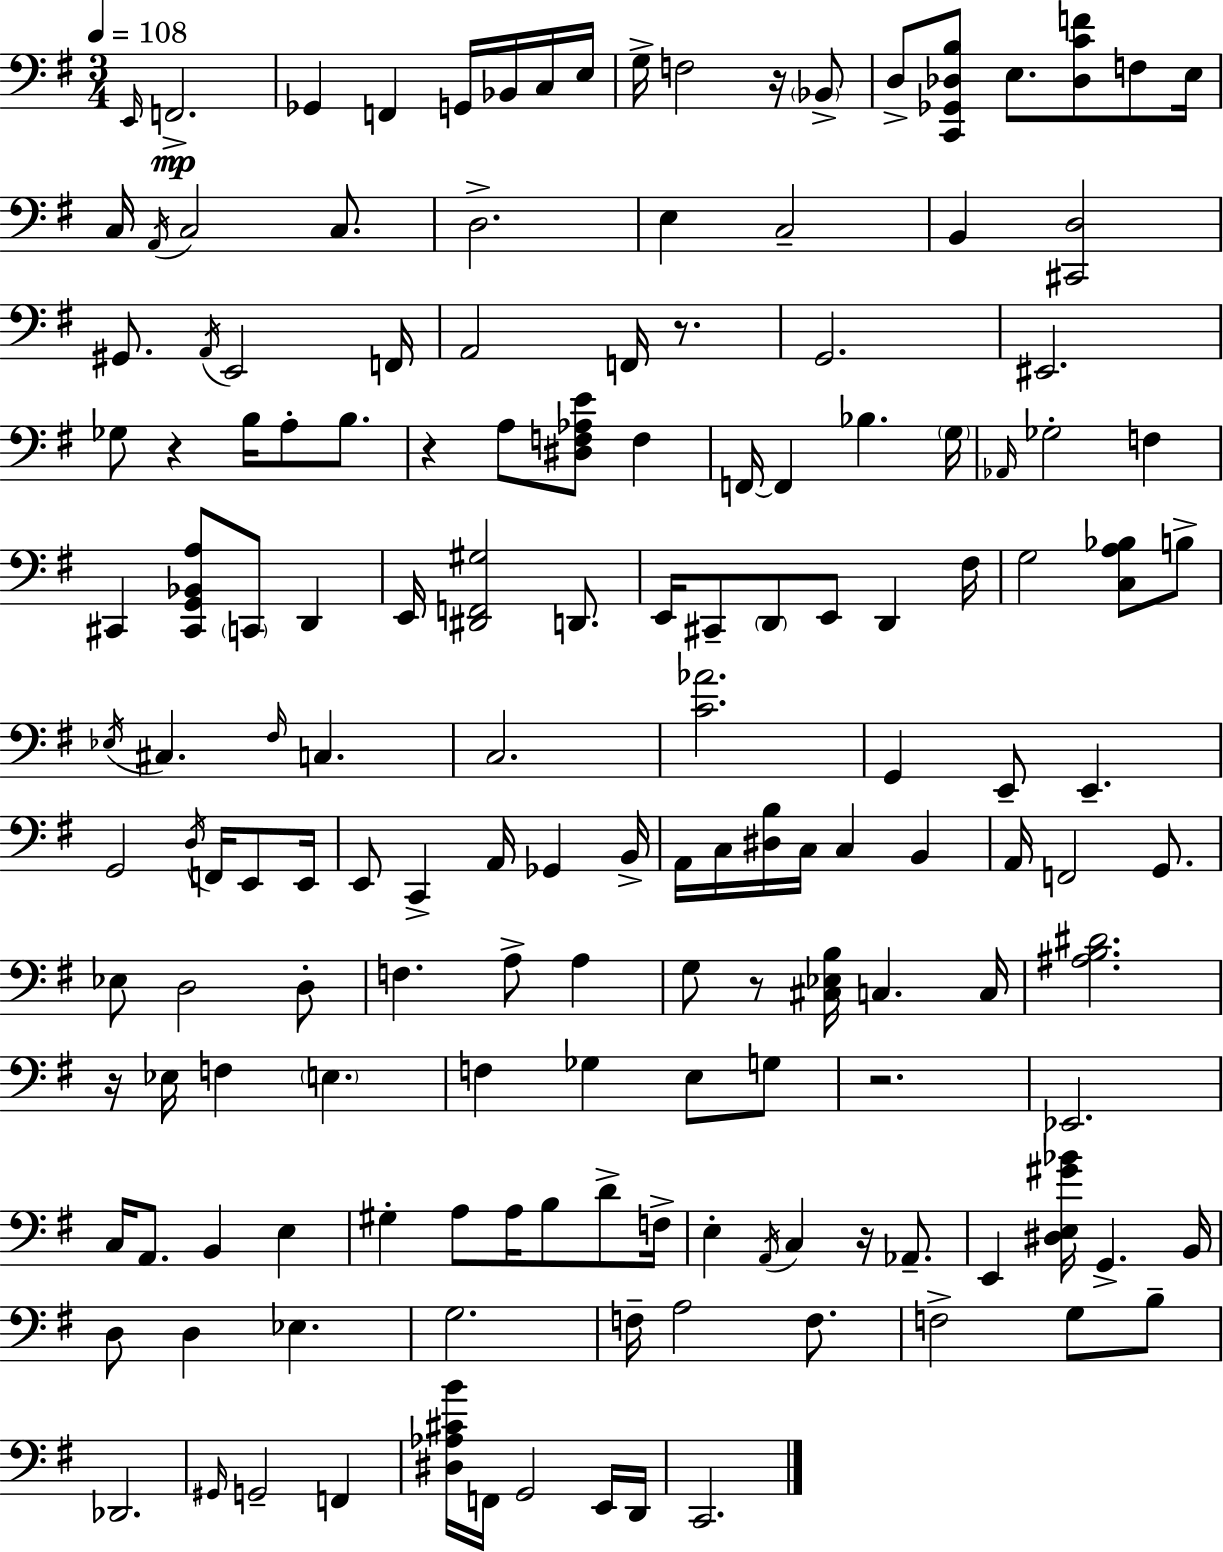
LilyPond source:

{
  \clef bass
  \numericTimeSignature
  \time 3/4
  \key e \minor
  \tempo 4 = 108
  \grace { e,16 }\mp f,2.-> | ges,4 f,4 g,16 bes,16 c16 e16 | g16-> f2 r16 \parenthesize bes,8-> | d8-> <c, ges, des b>8 e8. <des c' f'>8 f8 e16 | \break c16 \acciaccatura { a,16 } c2 c8. | d2.-> | e4 c2-- | b,4 <cis, d>2 | \break gis,8. \acciaccatura { a,16 } e,2 f,16 | a,2 f,16 r8. | g,2. | eis,2. | \break ges8 r4 b16 a8-. b8. | r4 a8 <dis f aes e'>8 f4 | f,16~ f,4 bes4. \parenthesize g16 | \grace { aes,16 } ges2-. f4 | \break cis,4 <cis, g, bes, a>8 \parenthesize c,8 d,4 | e,16 <dis, f, gis>2 d,8. | e,16 cis,8-- \parenthesize d,8 e,8 d,4 fis16 | g2 <c a bes>8 b8-> | \break \acciaccatura { ees16 } cis4. \grace { fis16 } c4. | c2. | <c' aes'>2. | g,4 e,8-- e,4.-- | \break g,2 \acciaccatura { d16 } f,16 e,8 e,16 | e,8 c,4-> a,16 ges,4 b,16-> | a,16 c16 <dis b>16 c16 c4 b,4 | a,16 f,2 g,8. | \break ees8 d2 d8-. | f4. a8-> a4 | g8 r8 <cis ees b>16 c4. c16 | <ais b dis'>2. | \break r16 ees16 f4 \parenthesize e4. | f4 ges4 e8 g8 | r2. | ees,2. | \break c16 a,8. b,4 e4 | gis4-. a8 a16 b8 d'8-> f16-> | e4-. \acciaccatura { a,16 } c4 r16 aes,8.-- | e,4 <dis e gis' bes'>16 g,4.-> b,16 | \break d8 d4 ees4. | g2. | f16-- a2 f8. | f2-> g8 b8-- | \break des,2. | \grace { gis,16 } g,2-- f,4 | <dis aes cis' b'>16 f,16 g,2 e,16 d,16 | c,2. | \break \bar "|."
}